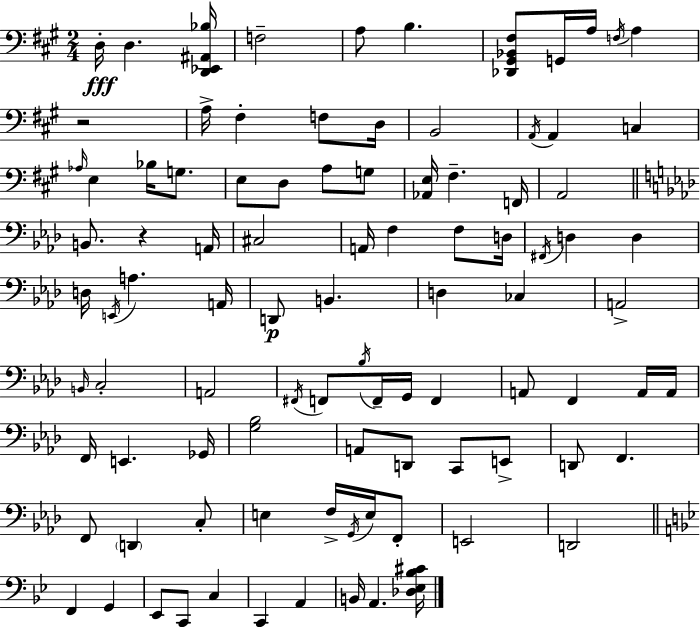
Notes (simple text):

D3/s D3/q. [D2,Eb2,A#2,Bb3]/s F3/h A3/e B3/q. [Db2,G#2,Bb2,F#3]/e G2/s A3/s {F3/s} A3/q R/h A3/s F#3/q F3/e D3/s B2/h {A2/s} A2/q C3/q {Ab3/s} E3/q Bb3/s G3/e. E3/e D3/e A3/e G3/e [Ab2,E3]/s F#3/q. F2/s A2/h B2/e. R/q A2/s C#3/h A2/s F3/q F3/e D3/s {F#2/s} D3/q D3/q D3/s {E2/s} A3/q. A2/s D2/e B2/q. D3/q Cb3/q A2/h {B2/s} C3/h A2/h {F#2/s} F2/e {Bb3/s} F2/s G2/s F2/q A2/e F2/q A2/s A2/s F2/s E2/q. Gb2/s [G3,Bb3]/h A2/e D2/e C2/e E2/e D2/e F2/q. F2/e D2/q C3/e E3/q F3/s {G2/s} E3/s F2/e E2/h D2/h F2/q G2/q Eb2/e C2/e C3/q C2/q A2/q B2/s A2/q. [Db3,Eb3,Bb3,C#4]/s